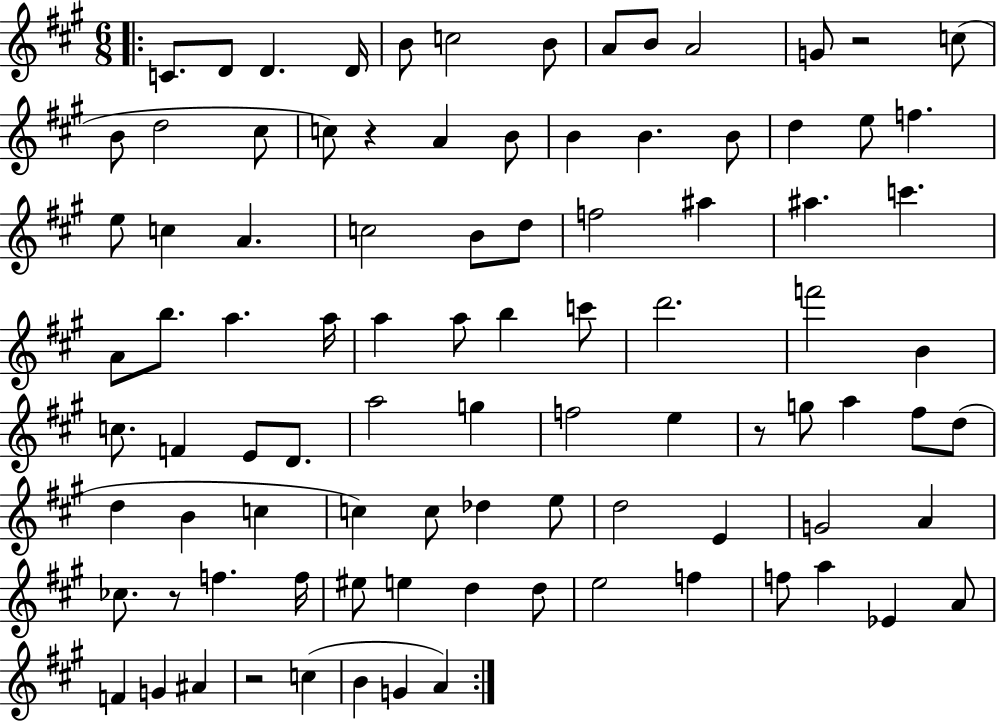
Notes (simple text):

C4/e. D4/e D4/q. D4/s B4/e C5/h B4/e A4/e B4/e A4/h G4/e R/h C5/e B4/e D5/h C#5/e C5/e R/q A4/q B4/e B4/q B4/q. B4/e D5/q E5/e F5/q. E5/e C5/q A4/q. C5/h B4/e D5/e F5/h A#5/q A#5/q. C6/q. A4/e B5/e. A5/q. A5/s A5/q A5/e B5/q C6/e D6/h. F6/h B4/q C5/e. F4/q E4/e D4/e. A5/h G5/q F5/h E5/q R/e G5/e A5/q F#5/e D5/e D5/q B4/q C5/q C5/q C5/e Db5/q E5/e D5/h E4/q G4/h A4/q Cb5/e. R/e F5/q. F5/s E#5/e E5/q D5/q D5/e E5/h F5/q F5/e A5/q Eb4/q A4/e F4/q G4/q A#4/q R/h C5/q B4/q G4/q A4/q